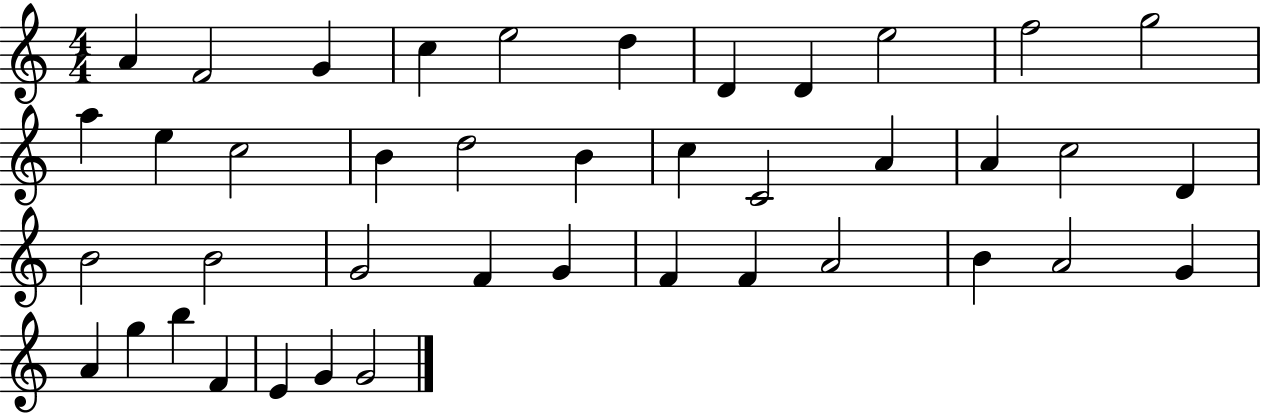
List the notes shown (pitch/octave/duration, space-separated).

A4/q F4/h G4/q C5/q E5/h D5/q D4/q D4/q E5/h F5/h G5/h A5/q E5/q C5/h B4/q D5/h B4/q C5/q C4/h A4/q A4/q C5/h D4/q B4/h B4/h G4/h F4/q G4/q F4/q F4/q A4/h B4/q A4/h G4/q A4/q G5/q B5/q F4/q E4/q G4/q G4/h